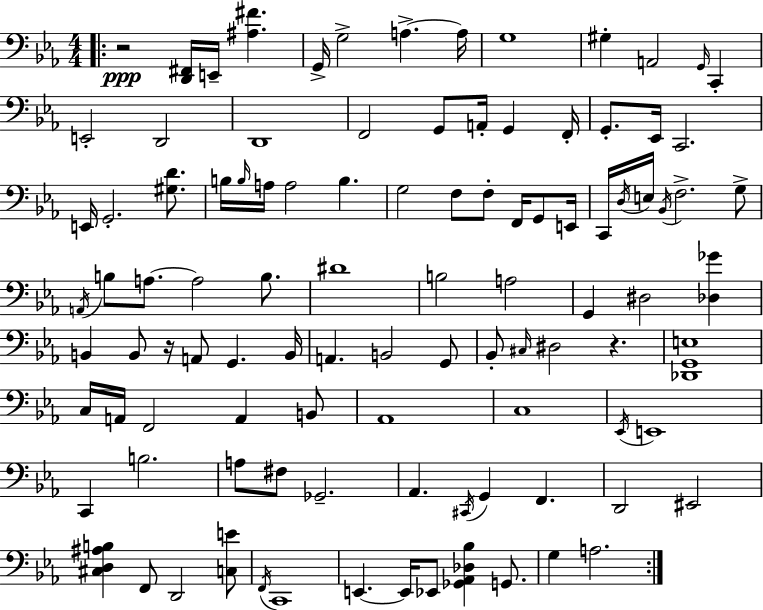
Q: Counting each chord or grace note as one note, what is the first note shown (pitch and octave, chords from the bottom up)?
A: [D2,F#2]